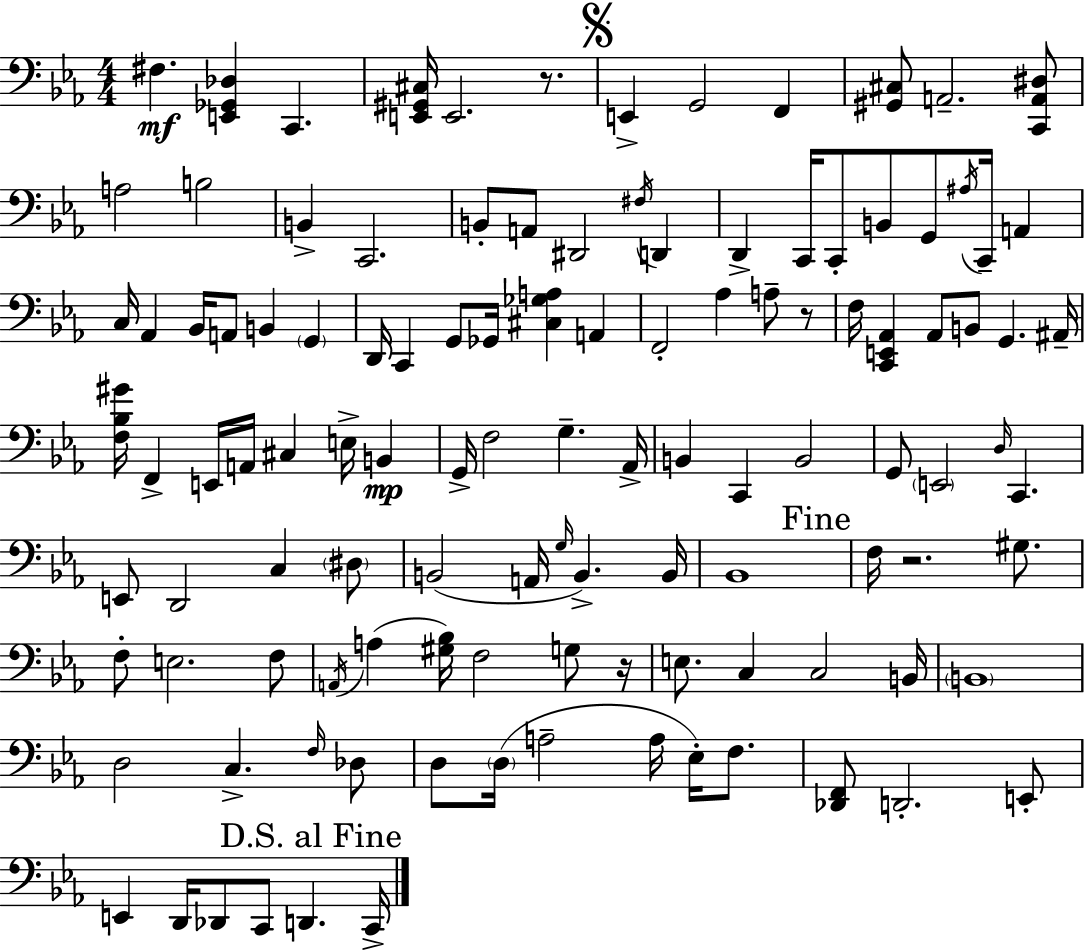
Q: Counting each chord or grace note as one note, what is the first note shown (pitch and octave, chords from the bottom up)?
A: F#3